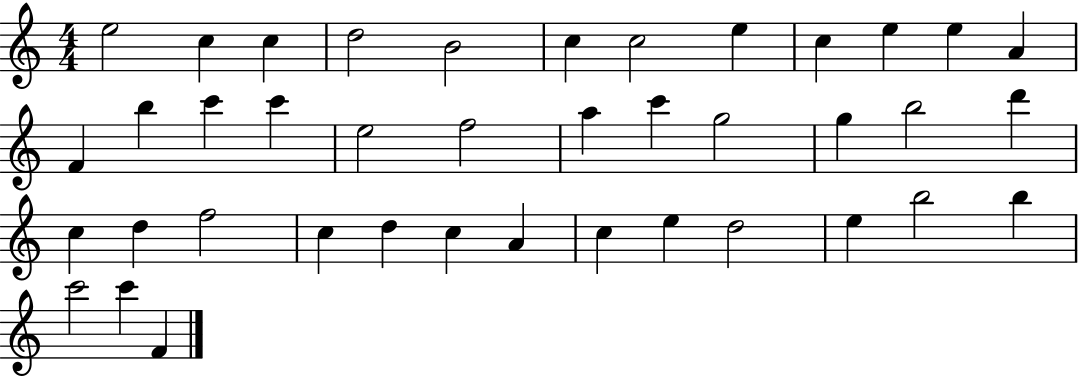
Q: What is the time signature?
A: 4/4